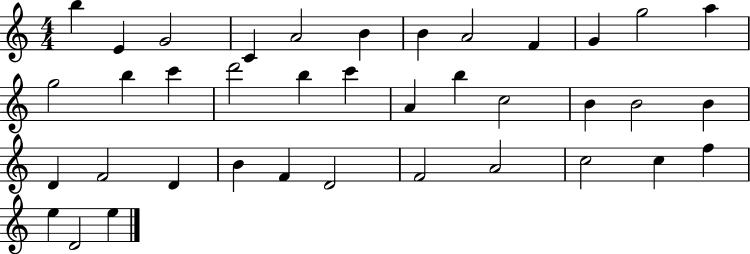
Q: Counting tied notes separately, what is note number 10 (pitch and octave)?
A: G4